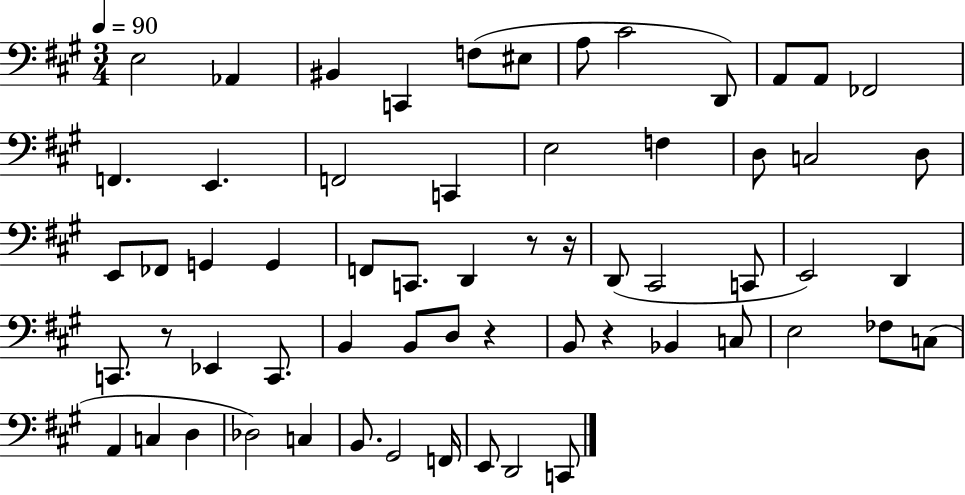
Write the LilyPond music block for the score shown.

{
  \clef bass
  \numericTimeSignature
  \time 3/4
  \key a \major
  \tempo 4 = 90
  e2 aes,4 | bis,4 c,4 f8( eis8 | a8 cis'2 d,8) | a,8 a,8 fes,2 | \break f,4. e,4. | f,2 c,4 | e2 f4 | d8 c2 d8 | \break e,8 fes,8 g,4 g,4 | f,8 c,8. d,4 r8 r16 | d,8( cis,2 c,8 | e,2) d,4 | \break c,8. r8 ees,4 c,8. | b,4 b,8 d8 r4 | b,8 r4 bes,4 c8 | e2 fes8 c8( | \break a,4 c4 d4 | des2) c4 | b,8. gis,2 f,16 | e,8 d,2 c,8 | \break \bar "|."
}